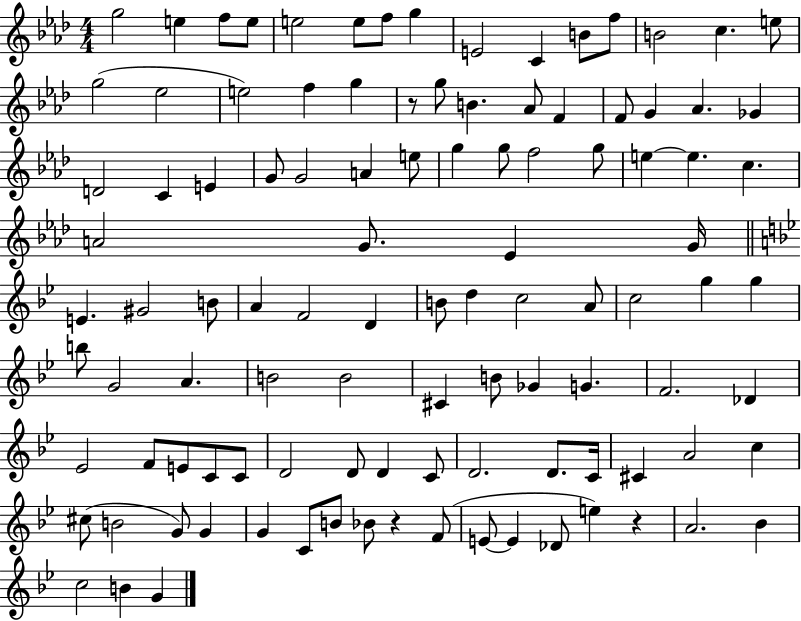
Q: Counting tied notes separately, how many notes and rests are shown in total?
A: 106